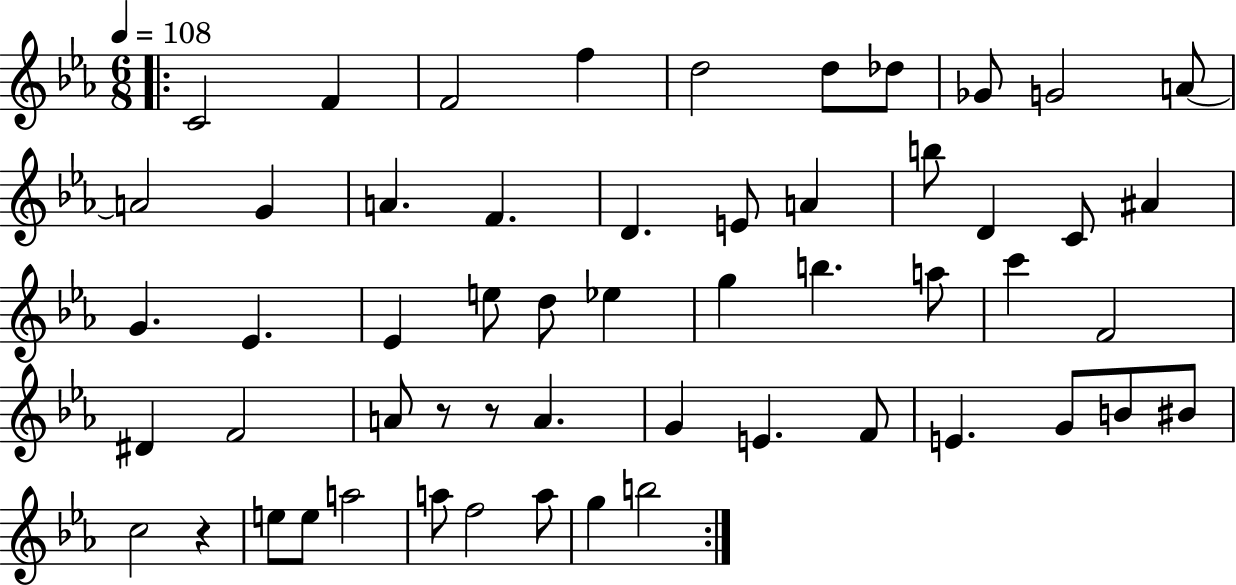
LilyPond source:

{
  \clef treble
  \numericTimeSignature
  \time 6/8
  \key ees \major
  \tempo 4 = 108
  \repeat volta 2 { \bar ".|:" c'2 f'4 | f'2 f''4 | d''2 d''8 des''8 | ges'8 g'2 a'8~ | \break a'2 g'4 | a'4. f'4. | d'4. e'8 a'4 | b''8 d'4 c'8 ais'4 | \break g'4. ees'4. | ees'4 e''8 d''8 ees''4 | g''4 b''4. a''8 | c'''4 f'2 | \break dis'4 f'2 | a'8 r8 r8 a'4. | g'4 e'4. f'8 | e'4. g'8 b'8 bis'8 | \break c''2 r4 | e''8 e''8 a''2 | a''8 f''2 a''8 | g''4 b''2 | \break }
}